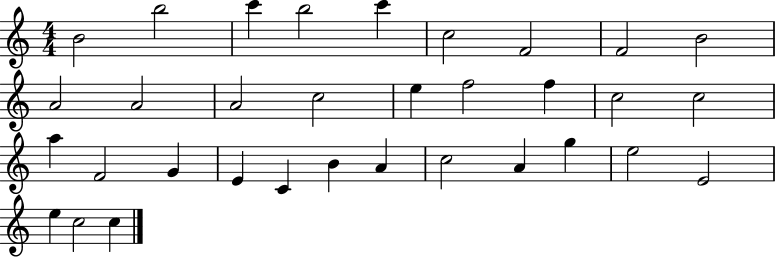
X:1
T:
M:4/4
L:1/8
K:C
B4 b4 | c'2 b4 c'2 | c4 F4 | F4 B4 |
A4 A4 | A4 c4 | e2 f4 f2 | c4 c4 |
a2 F4 G2 | E2 C2 B2 A2 | c4 A2 g2 | e4 E4 |
e2 c4 c2 |]